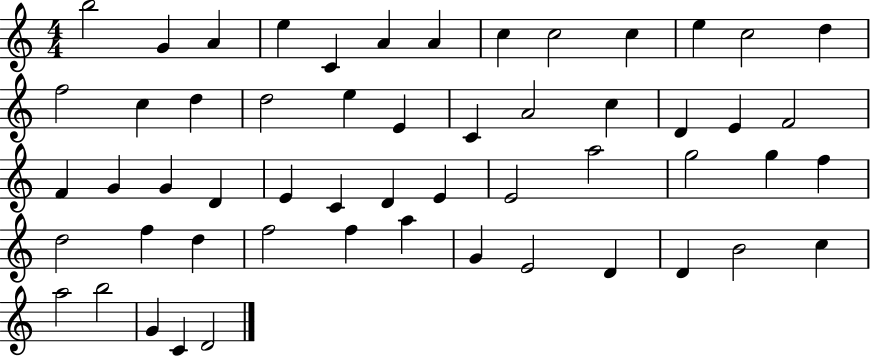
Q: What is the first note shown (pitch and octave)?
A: B5